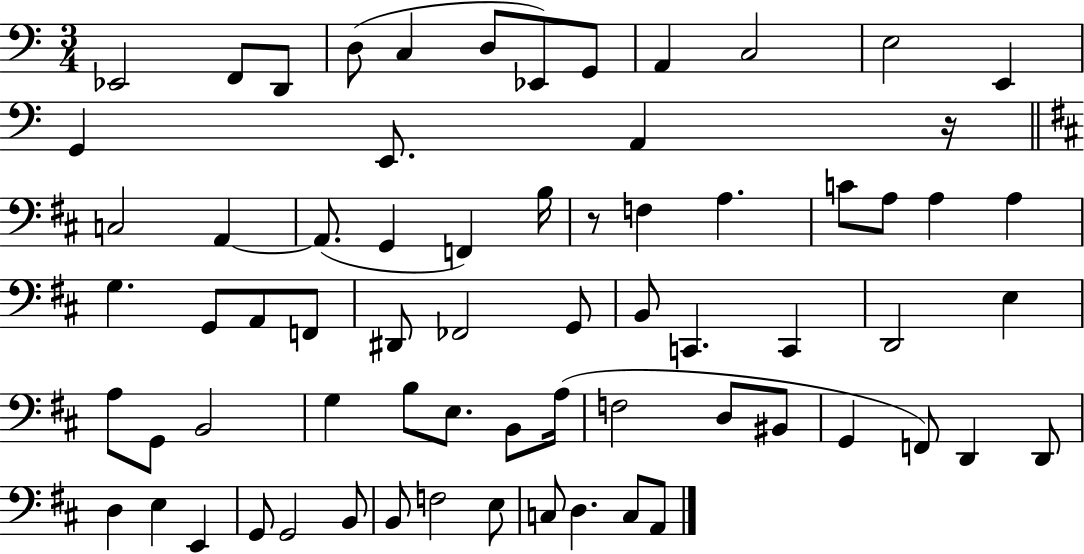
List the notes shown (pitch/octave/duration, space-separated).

Eb2/h F2/e D2/e D3/e C3/q D3/e Eb2/e G2/e A2/q C3/h E3/h E2/q G2/q E2/e. A2/q R/s C3/h A2/q A2/e. G2/q F2/q B3/s R/e F3/q A3/q. C4/e A3/e A3/q A3/q G3/q. G2/e A2/e F2/e D#2/e Fb2/h G2/e B2/e C2/q. C2/q D2/h E3/q A3/e G2/e B2/h G3/q B3/e E3/e. B2/e A3/s F3/h D3/e B#2/e G2/q F2/e D2/q D2/e D3/q E3/q E2/q G2/e G2/h B2/e B2/e F3/h E3/e C3/e D3/q. C3/e A2/e